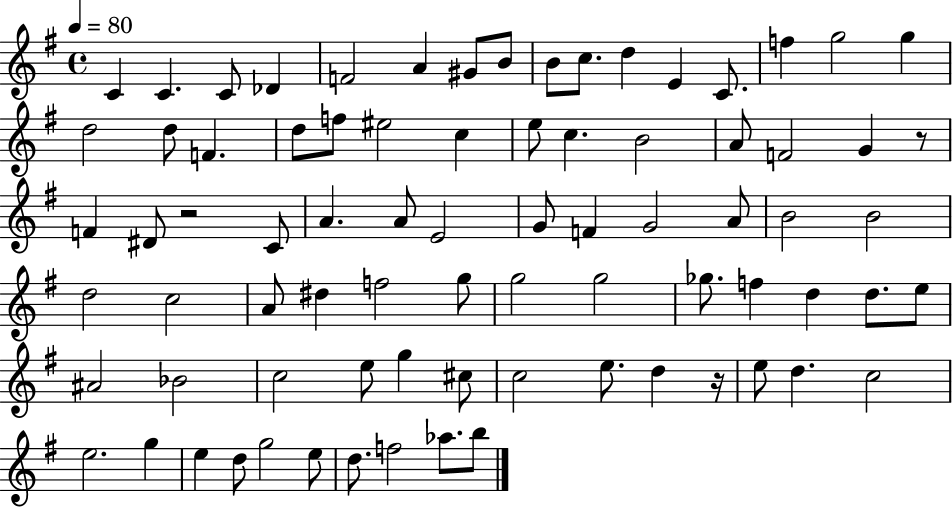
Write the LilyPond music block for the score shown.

{
  \clef treble
  \time 4/4
  \defaultTimeSignature
  \key g \major
  \tempo 4 = 80
  c'4 c'4. c'8 des'4 | f'2 a'4 gis'8 b'8 | b'8 c''8. d''4 e'4 c'8. | f''4 g''2 g''4 | \break d''2 d''8 f'4. | d''8 f''8 eis''2 c''4 | e''8 c''4. b'2 | a'8 f'2 g'4 r8 | \break f'4 dis'8 r2 c'8 | a'4. a'8 e'2 | g'8 f'4 g'2 a'8 | b'2 b'2 | \break d''2 c''2 | a'8 dis''4 f''2 g''8 | g''2 g''2 | ges''8. f''4 d''4 d''8. e''8 | \break ais'2 bes'2 | c''2 e''8 g''4 cis''8 | c''2 e''8. d''4 r16 | e''8 d''4. c''2 | \break e''2. g''4 | e''4 d''8 g''2 e''8 | d''8. f''2 aes''8. b''8 | \bar "|."
}